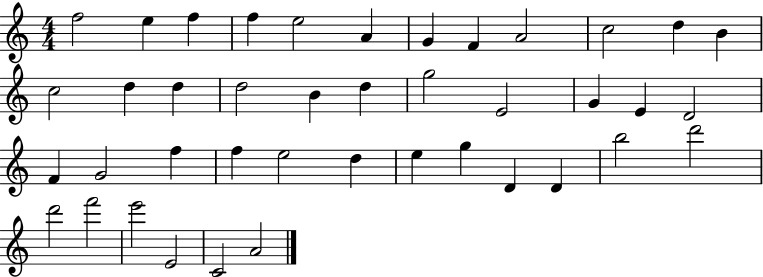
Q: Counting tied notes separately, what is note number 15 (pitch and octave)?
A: D5